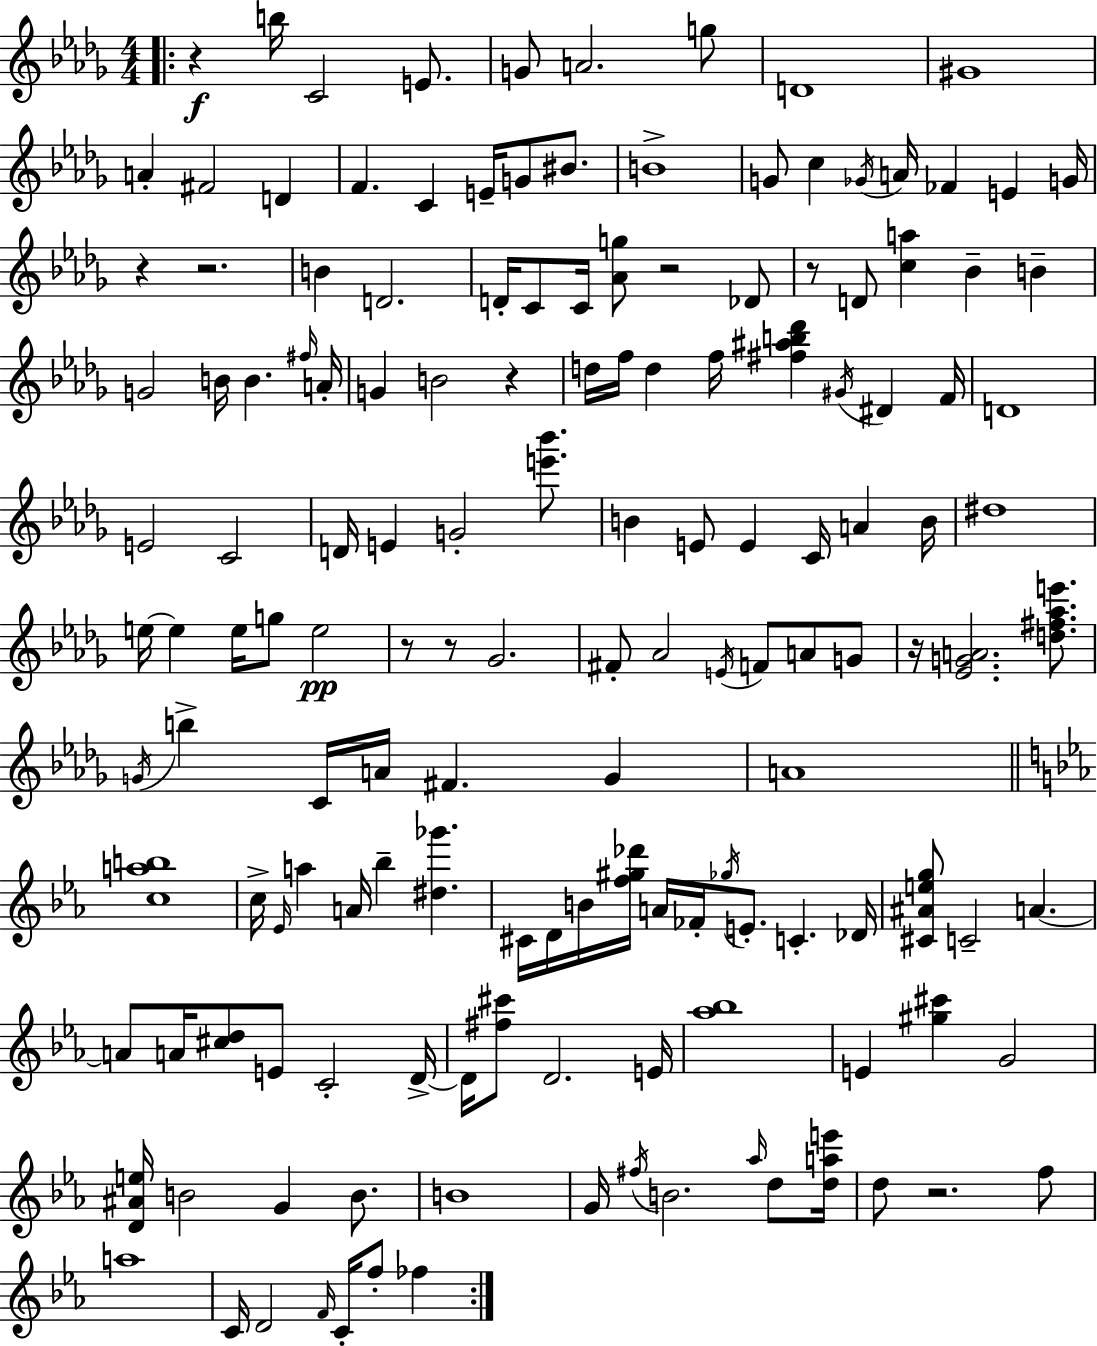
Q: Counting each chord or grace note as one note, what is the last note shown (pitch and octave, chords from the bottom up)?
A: Fb5